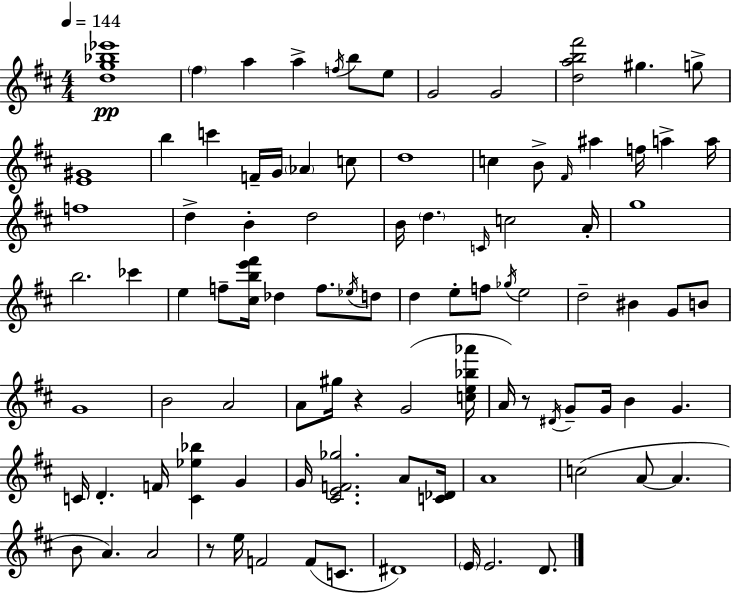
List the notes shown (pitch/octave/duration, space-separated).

[D5,G5,Bb5,Eb6]/w F#5/q A5/q A5/q {F5/s} B5/e E5/e G4/h G4/h [D5,A5,B5,F#6]/h G#5/q. G5/e [E4,G#4]/w B5/q C6/q F4/s G4/s Ab4/q C5/e D5/w C5/q B4/e {F#4/s} A#5/q F5/s A5/q A5/s F5/w D5/q B4/q D5/h B4/s D5/q. {C4/s} C5/h A4/s G5/w B5/h. Cb6/q E5/q F5/e [C#5,B5,E6,F#6]/s Db5/q F5/e. {Eb5/s} D5/e D5/q E5/e F5/e {Gb5/s} E5/h D5/h B#4/q G4/e B4/e G4/w B4/h A4/h A4/e G#5/s R/q G4/h [C5,E5,Bb5,Ab6]/s A4/s R/e {D#4/s} G4/e G4/s B4/q G4/q. C4/s D4/q. F4/s [C4,Eb5,Bb5]/q G4/q G4/s [C#4,E4,F4,Gb5]/h. A4/e [C4,Db4]/s A4/w C5/h A4/e A4/q. B4/e A4/q. A4/h R/e E5/s F4/h F4/e C4/e. D#4/w E4/s E4/h. D4/e.